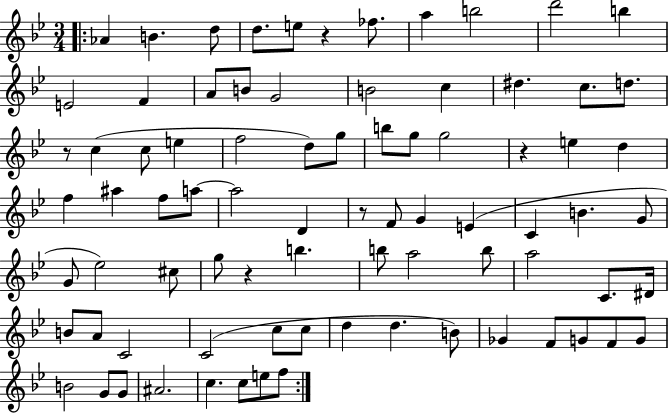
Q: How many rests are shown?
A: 5